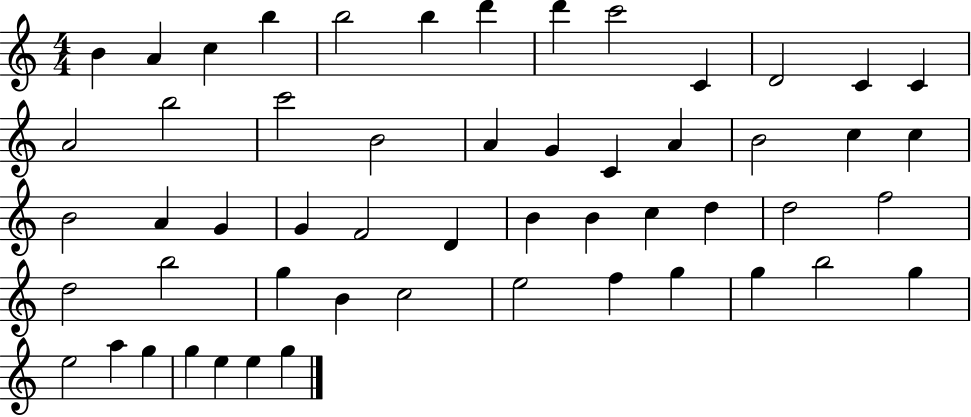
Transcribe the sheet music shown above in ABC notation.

X:1
T:
M:4/4
L:1/8
K:C
B2 A2 c2 b2 | b4 b2 d'2 | d'2 c'4 C2 | D4 C2 C2 |
A4 b4 | c'4 B4 | A2 G2 C2 A2 | B4 c2 c2 |
B4 A2 G2 | G2 F4 D2 | B2 B2 c2 d2 | d4 f4 |
d4 b4 | g2 B2 c4 | e4 f2 g2 | g2 b4 g2 |
e4 a2 g2 | g2 e2 e2 g2 |]